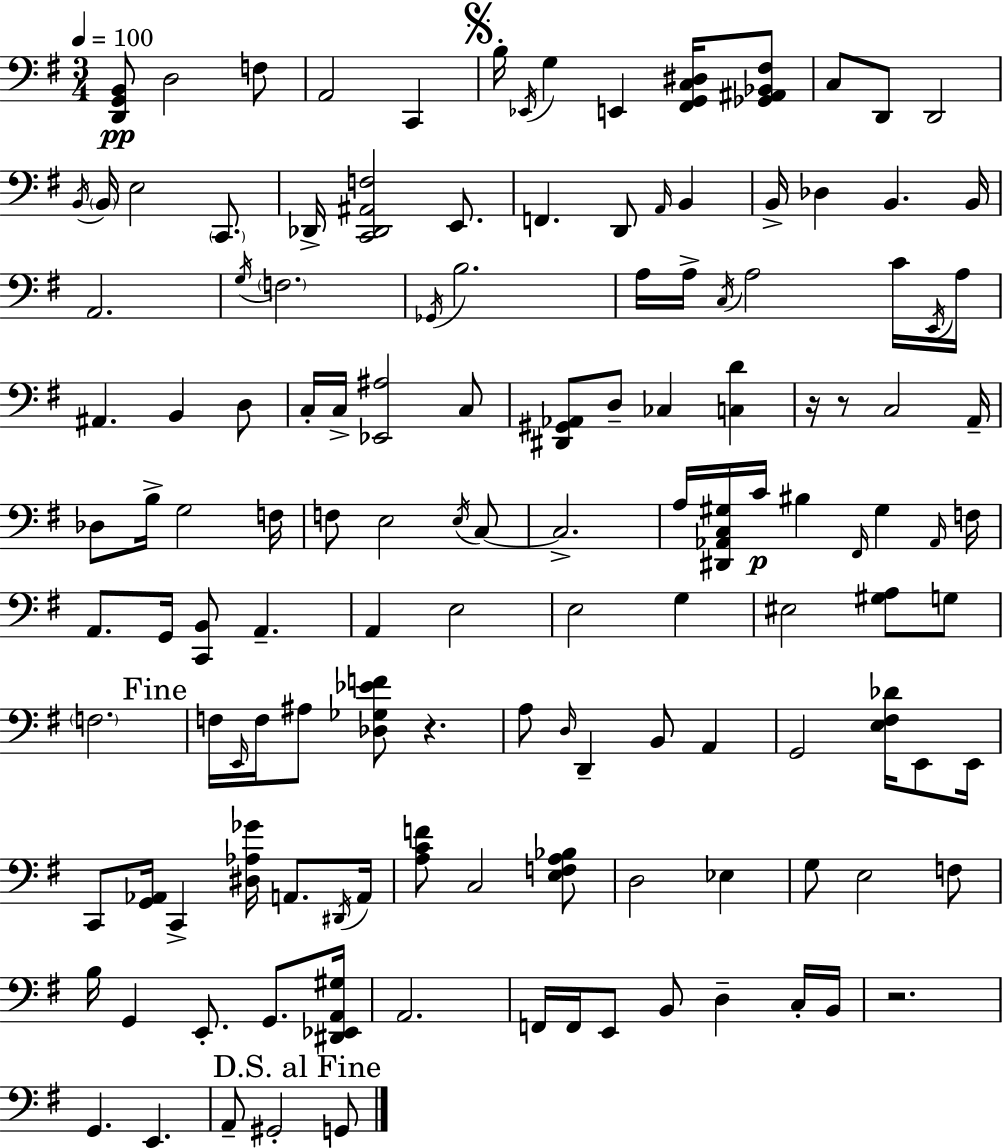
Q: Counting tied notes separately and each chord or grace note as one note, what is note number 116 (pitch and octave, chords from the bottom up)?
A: G2